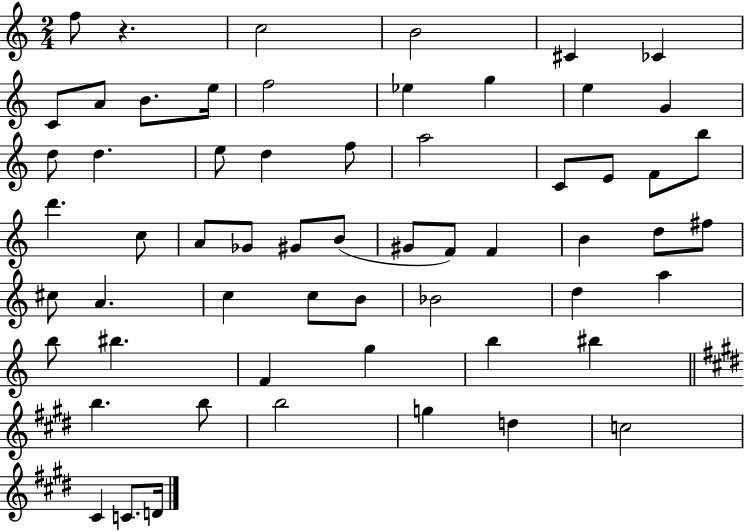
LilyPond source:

{
  \clef treble
  \numericTimeSignature
  \time 2/4
  \key c \major
  f''8 r4. | c''2 | b'2 | cis'4 ces'4 | \break c'8 a'8 b'8. e''16 | f''2 | ees''4 g''4 | e''4 g'4 | \break d''8 d''4. | e''8 d''4 f''8 | a''2 | c'8 e'8 f'8 b''8 | \break d'''4. c''8 | a'8 ges'8 gis'8 b'8( | gis'8 f'8) f'4 | b'4 d''8 fis''8 | \break cis''8 a'4. | c''4 c''8 b'8 | bes'2 | d''4 a''4 | \break b''8 bis''4. | f'4 g''4 | b''4 bis''4 | \bar "||" \break \key e \major b''4. b''8 | b''2 | g''4 d''4 | c''2 | \break cis'4 c'8. d'16 | \bar "|."
}